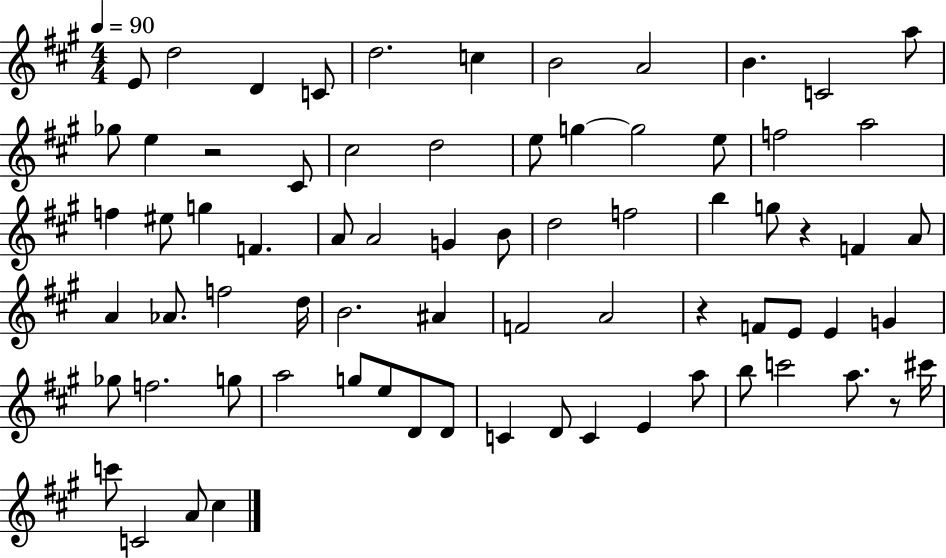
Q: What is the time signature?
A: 4/4